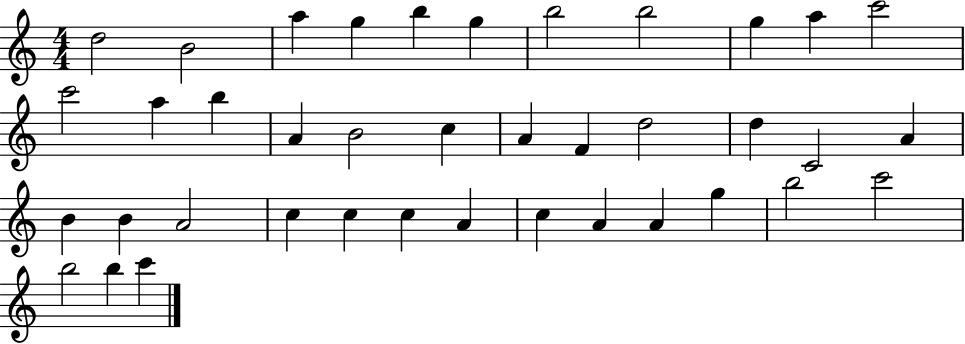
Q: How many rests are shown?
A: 0